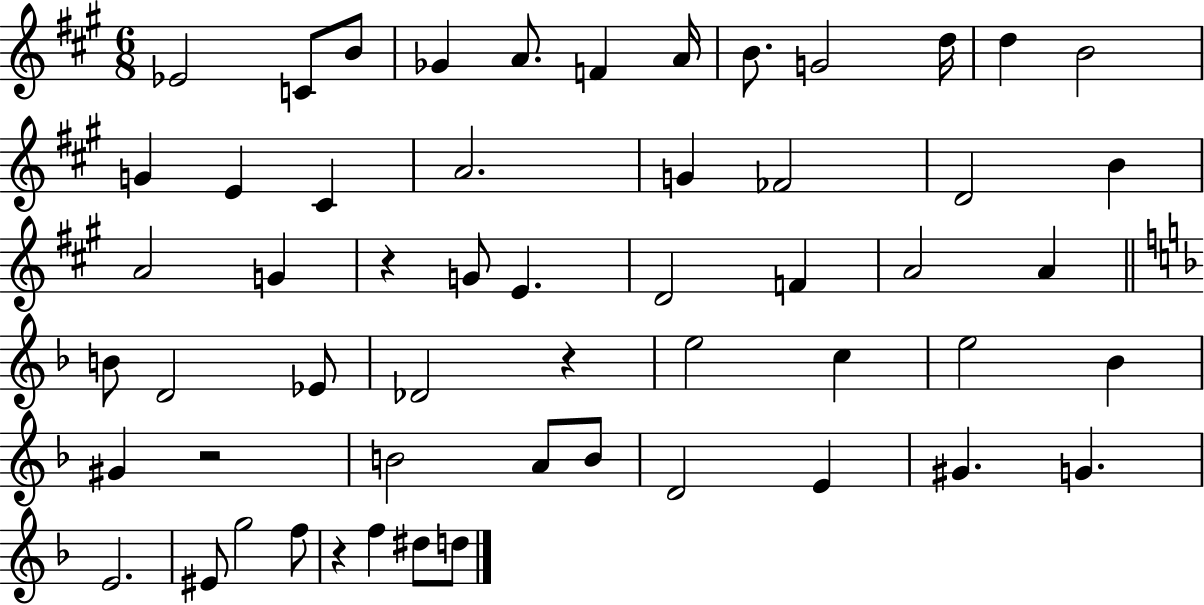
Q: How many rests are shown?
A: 4